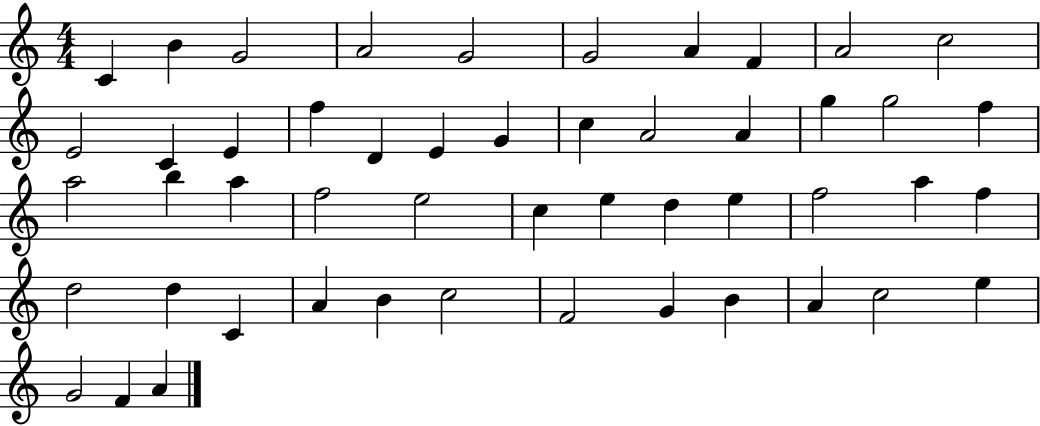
{
  \clef treble
  \numericTimeSignature
  \time 4/4
  \key c \major
  c'4 b'4 g'2 | a'2 g'2 | g'2 a'4 f'4 | a'2 c''2 | \break e'2 c'4 e'4 | f''4 d'4 e'4 g'4 | c''4 a'2 a'4 | g''4 g''2 f''4 | \break a''2 b''4 a''4 | f''2 e''2 | c''4 e''4 d''4 e''4 | f''2 a''4 f''4 | \break d''2 d''4 c'4 | a'4 b'4 c''2 | f'2 g'4 b'4 | a'4 c''2 e''4 | \break g'2 f'4 a'4 | \bar "|."
}